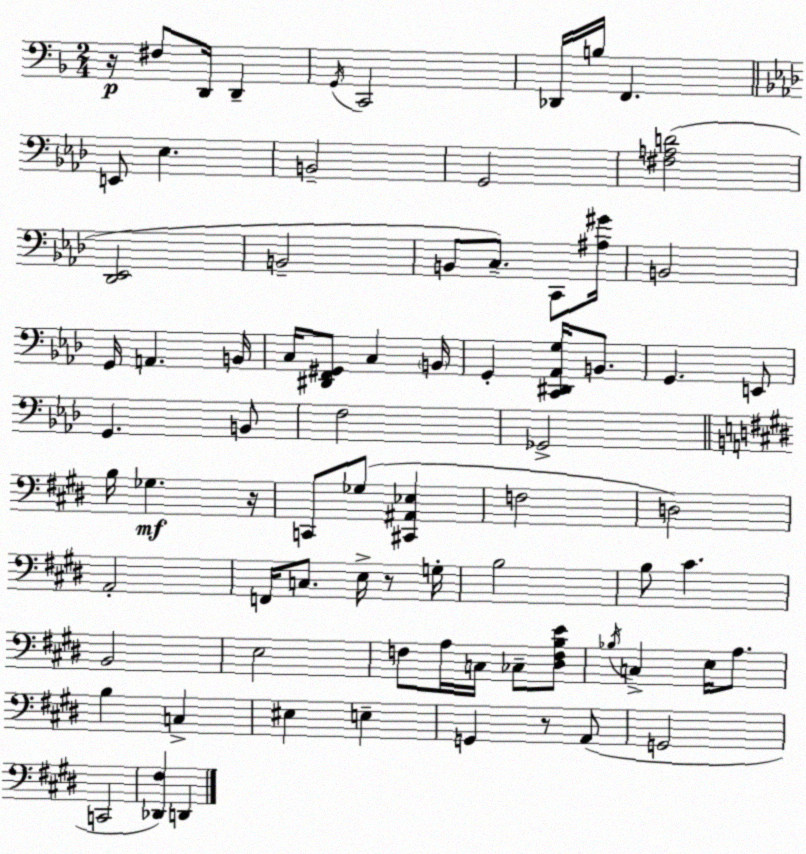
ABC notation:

X:1
T:
M:2/4
L:1/8
K:Dm clef=bass
!p!z/2 ^F, D,,/2 !tenuto!D,,2 | {/G,,/2} C,,4 | _D,,/2 =B,/2 F,,3 ||
K:Fm clef=bass
=E,, _E,3 | !tenuto!=B,,4 | G,,4 | ([^F,=A,=D]4 |
[D,,E,,]4 | !tenuto!=B,,4 | =B,, !tenuto!C,3/2) C,, [^A,^G]/2 | =B,,4 |
G,,/2 =A,,3 =B,,/2 | C,/2 [^D,,F,,^G,,] C,2 =B,,/2 | .G,,2 [C,,^D,,A,,G,]/2 =B,,3/2 | G,,3 =E,, |
G,,3 =B,, | F,4 | !accent!_G,,4 ||
K:E clef=bass
B,/2 !mf!_G,3 z/2 | =C,, (_G, [^C,,^A,,_E,]2 | =F,4 | =D,4) |
.A,,4 | =F,,/2 =C,3/2 !accent!E,/2 z .=G,/2 | B,4 | B, C3 |
B,,4 | E,4 | =F, A,/2 =C,/2 !tenuto!_C, [D,=F,B,E] | {/_B,/2} !accent!=C,2 E,/2 A,3/2 |
B,2 !accent!=C,2 | ^E,2 !tenuto!=E,2 | =G,,2 z (A,, | =G,,4 |
=C,,4 | [_D,,F,]2) =D,,2 |]